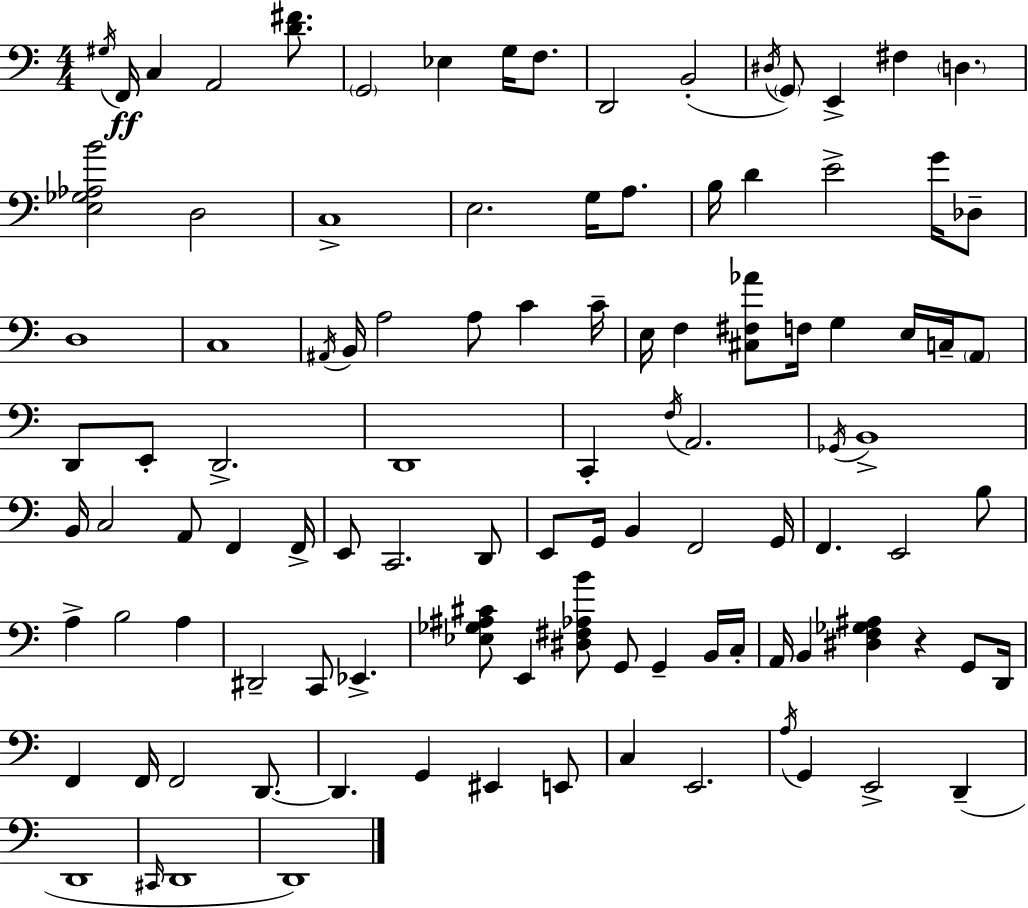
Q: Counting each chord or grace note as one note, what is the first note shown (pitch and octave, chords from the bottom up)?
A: G#3